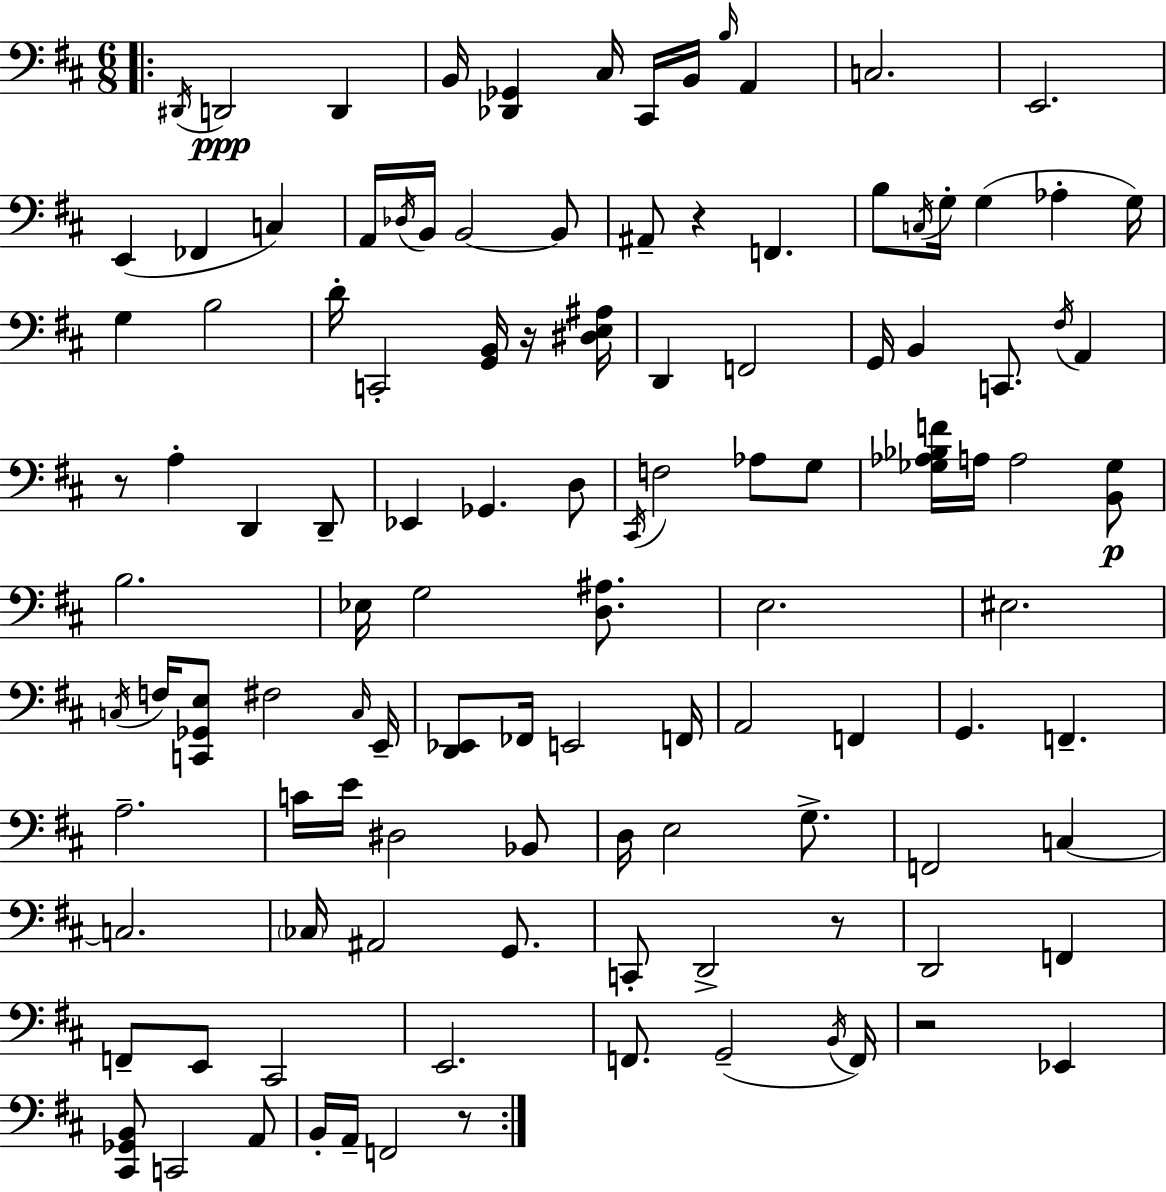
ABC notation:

X:1
T:
M:6/8
L:1/8
K:D clef=bass
|: {/^D,,/2} !ppp!=D,,4 =D,,2 | B,,/2 [_D,,_G,,]2 C,/2 C,,/2 B,,/2 {B,/2} A,,2 | =C,6 | E,,6 |
(E,,2 _F,,2 =C,2) | A,,/2 {/_D,/2} B,,/2 B,,4- B,, | !tenuto!^A,, z2 =F,,3 | B, {/=C,/2} .G,/2 (G,2 ._A,2 G,/2) |
G,2 B,4 | .D/2 .=C,,4 [G,,B,,]/2 z/2 [^D,E,^A,]/2 | D,,2 =F,,4 | G,,/2 B,,2 =C,,3/2 {/F,/2} A,,2 |
z .A,2 D,,2 !tenuto!D,, | _E,,2 _G,,3 D, | {/C,,/2} =F,4 _A, G, | [_G,_A,_B,=F]/2 =A,/2 =A,4 !p![=B,,_G,] |
B,6 | _E,/2 G,4 [D,^A,]3/2 | E,6 | ^E,6 |
{/=C,/2} =F,/2 [=C,,_G,,E,] ^F,4 {=C,/2} !tenuto!E,,/2 | [D,,_E,,] _F,,/2 =E,,4 =F,,/2 | A,,4 =F,,2 | G,,3 !tenuto!=F,,3 |
!tenuto!A,6 | =C/2 E/2 ^D,4 _B,, | D,/2 E,4 !accent!G,3/2 | =F,,4 =C,2- |
=C,6 | _C,/2 ^A,,4 G,,3/2 | .=C,, !accent!D,,4 z | D,,4 =F,,2 |
!tenuto!=F,, E,, C,,4 | E,,6 | =F,,3/2 (!tenuto!G,,4 {/B,,/2} =F,,/2) | z4 _E,,2 |
[C,,_G,,B,,] =C,,4 A,, | .B,,/2 !tenuto!A,,/2 =F,,4 z :|